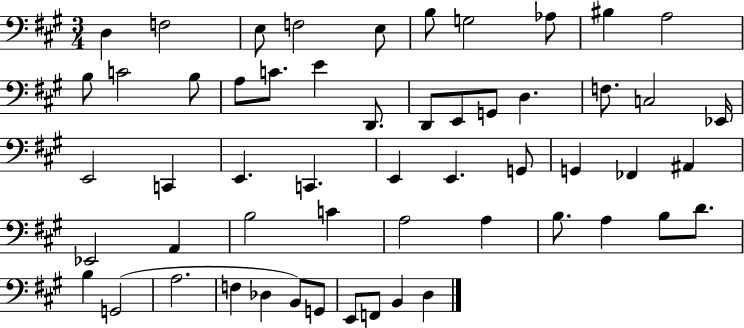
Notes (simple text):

D3/q F3/h E3/e F3/h E3/e B3/e G3/h Ab3/e B#3/q A3/h B3/e C4/h B3/e A3/e C4/e. E4/q D2/e. D2/e E2/e G2/e D3/q. F3/e. C3/h Eb2/s E2/h C2/q E2/q. C2/q. E2/q E2/q. G2/e G2/q Fb2/q A#2/q Eb2/h A2/q B3/h C4/q A3/h A3/q B3/e. A3/q B3/e D4/e. B3/q G2/h A3/h. F3/q Db3/q B2/e G2/e E2/e F2/e B2/q D3/q